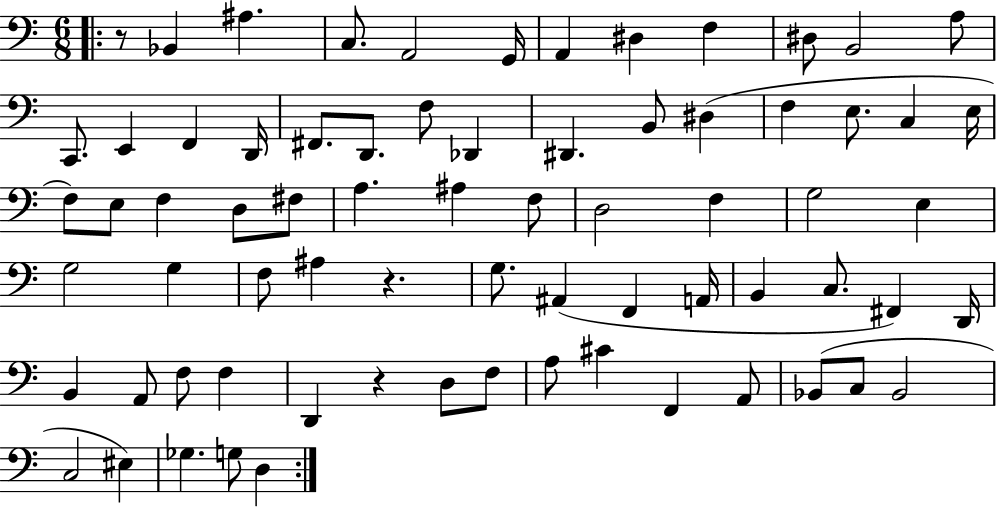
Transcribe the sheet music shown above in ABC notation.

X:1
T:
M:6/8
L:1/8
K:C clef=bass
|: z _B,,2 ^A,3 | C,3/2 A,,4 G,,/2 | A,,2 ^D,2 F,2 | ^D, B,,4 A, |
C,,3/2 E,,2 F,,2 D,,/2 | ^F,,3/2 D,,3/2 =F, _D,,2 | ^D,,3 B,, (^D,2 | F,2 E,3/2 C,2 E,/2 |
F,) E, F,2 D, ^F, | A,3 ^A,2 F, | D,4 F,2 | G,4 E,2 |
G,4 G,2 | F, ^A,2 z3 | G,3/2 (^A,,2 F,,2 =A,,/2 | B,,2 C,3/2 ^F,,2) D,,/2 |
B,,2 A,, F, F,2 | D,,2 z2 D, F, | A, ^C2 F,,2 A,, | (_B,, C, _B,,4 |
C,4 ^E,2) | _G,3 =G, D,2 :|